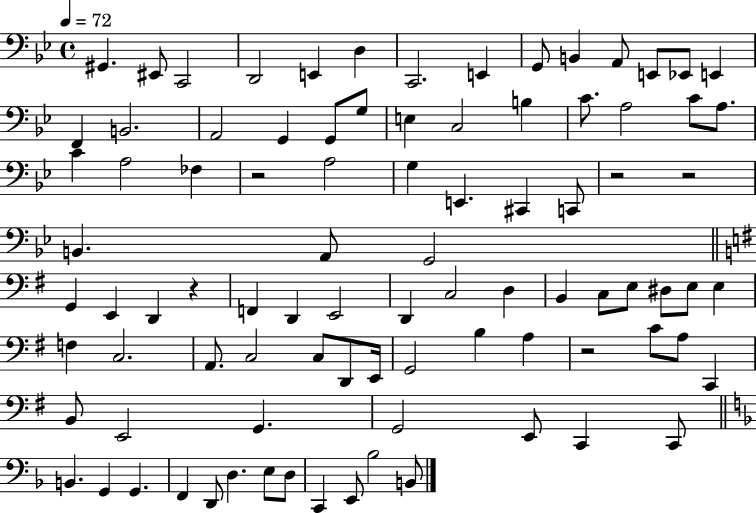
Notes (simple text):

G#2/q. E#2/e C2/h D2/h E2/q D3/q C2/h. E2/q G2/e B2/q A2/e E2/e Eb2/e E2/q F2/q B2/h. A2/h G2/q G2/e G3/e E3/q C3/h B3/q C4/e. A3/h C4/e A3/e. C4/q A3/h Fb3/q R/h A3/h G3/q E2/q. C#2/q C2/e R/h R/h B2/q. A2/e G2/h G2/q E2/q D2/q R/q F2/q D2/q E2/h D2/q C3/h D3/q B2/q C3/e E3/e D#3/e E3/e E3/q F3/q C3/h. A2/e. C3/h C3/e D2/e E2/s G2/h B3/q A3/q R/h C4/e A3/e C2/q B2/e E2/h G2/q. G2/h E2/e C2/q C2/e B2/q. G2/q G2/q. F2/q D2/e D3/q. E3/e D3/e C2/q E2/e Bb3/h B2/e